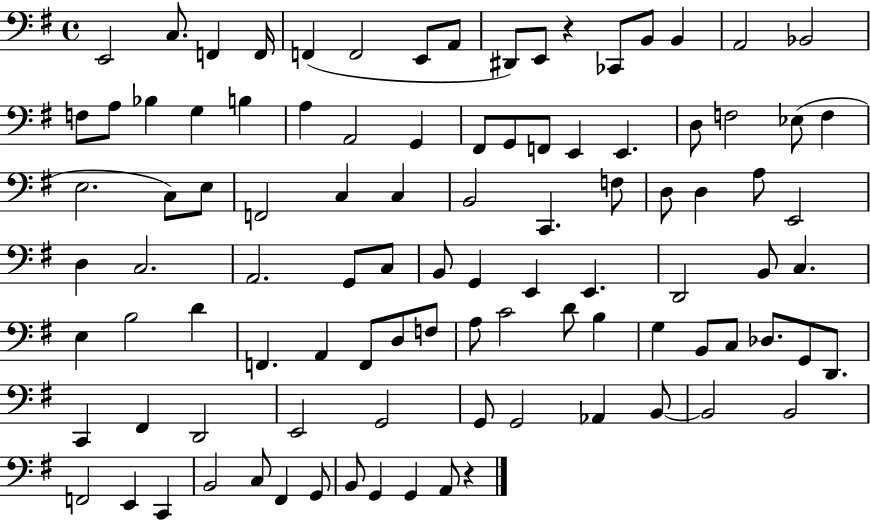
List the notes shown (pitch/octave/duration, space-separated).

E2/h C3/e. F2/q F2/s F2/q F2/h E2/e A2/e D#2/e E2/e R/q Cb2/e B2/e B2/q A2/h Bb2/h F3/e A3/e Bb3/q G3/q B3/q A3/q A2/h G2/q F#2/e G2/e F2/e E2/q E2/q. D3/e F3/h Eb3/e F3/q E3/h. C3/e E3/e F2/h C3/q C3/q B2/h C2/q. F3/e D3/e D3/q A3/e E2/h D3/q C3/h. A2/h. G2/e C3/e B2/e G2/q E2/q E2/q. D2/h B2/e C3/q. E3/q B3/h D4/q F2/q. A2/q F2/e D3/e F3/e A3/e C4/h D4/e B3/q G3/q B2/e C3/e Db3/e. G2/e D2/e. C2/q F#2/q D2/h E2/h G2/h G2/e G2/h Ab2/q B2/e B2/h B2/h F2/h E2/q C2/q B2/h C3/e F#2/q G2/e B2/e G2/q G2/q A2/e R/q